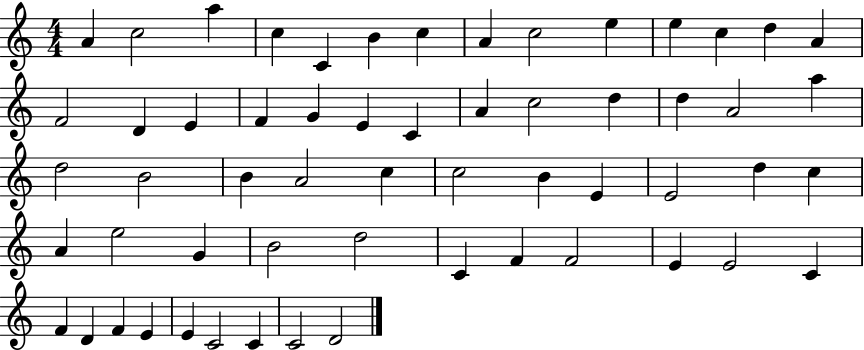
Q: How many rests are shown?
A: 0